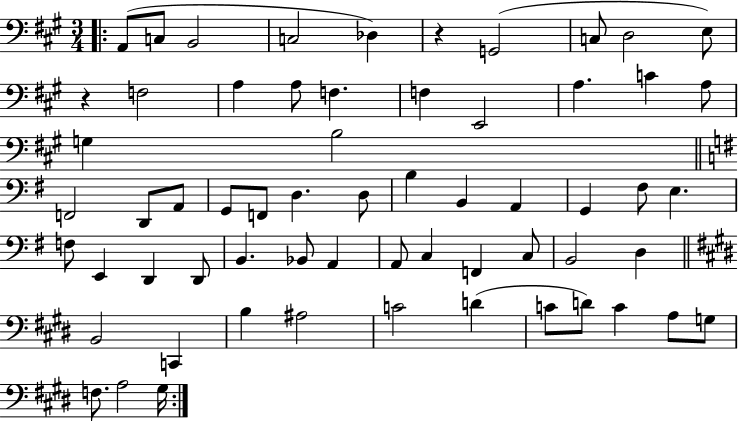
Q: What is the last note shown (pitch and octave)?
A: G#3